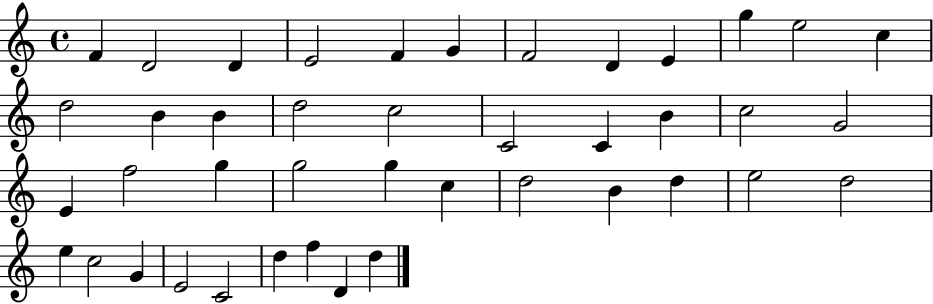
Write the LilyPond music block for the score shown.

{
  \clef treble
  \time 4/4
  \defaultTimeSignature
  \key c \major
  f'4 d'2 d'4 | e'2 f'4 g'4 | f'2 d'4 e'4 | g''4 e''2 c''4 | \break d''2 b'4 b'4 | d''2 c''2 | c'2 c'4 b'4 | c''2 g'2 | \break e'4 f''2 g''4 | g''2 g''4 c''4 | d''2 b'4 d''4 | e''2 d''2 | \break e''4 c''2 g'4 | e'2 c'2 | d''4 f''4 d'4 d''4 | \bar "|."
}